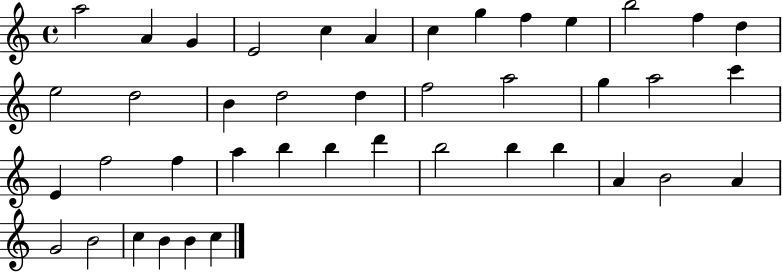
{
  \clef treble
  \time 4/4
  \defaultTimeSignature
  \key c \major
  a''2 a'4 g'4 | e'2 c''4 a'4 | c''4 g''4 f''4 e''4 | b''2 f''4 d''4 | \break e''2 d''2 | b'4 d''2 d''4 | f''2 a''2 | g''4 a''2 c'''4 | \break e'4 f''2 f''4 | a''4 b''4 b''4 d'''4 | b''2 b''4 b''4 | a'4 b'2 a'4 | \break g'2 b'2 | c''4 b'4 b'4 c''4 | \bar "|."
}